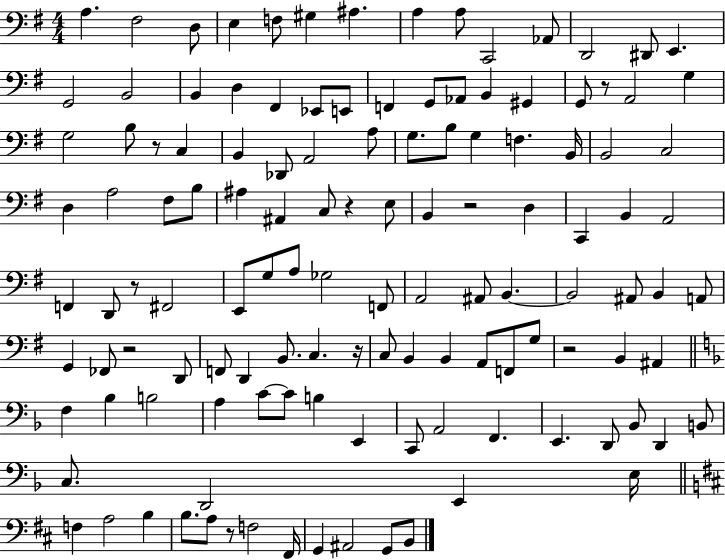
A3/q. F#3/h D3/e E3/q F3/e G#3/q A#3/q. A3/q A3/e C2/h Ab2/e D2/h D#2/e E2/q. G2/h B2/h B2/q D3/q F#2/q Eb2/e E2/e F2/q G2/e Ab2/e B2/q G#2/q G2/e R/e A2/h G3/q G3/h B3/e R/e C3/q B2/q Db2/e A2/h A3/e G3/e. B3/e G3/q F3/q. B2/s B2/h C3/h D3/q A3/h F#3/e B3/e A#3/q A#2/q C3/e R/q E3/e B2/q R/h D3/q C2/q B2/q A2/h F2/q D2/e R/e F#2/h E2/e G3/e A3/e Gb3/h F2/e A2/h A#2/e B2/q. B2/h A#2/e B2/q A2/e G2/q Fb2/e R/h D2/e F2/e D2/q B2/e. C3/q. R/s C3/e B2/q B2/q A2/e F2/e G3/e R/h B2/q A#2/q F3/q Bb3/q B3/h A3/q C4/e C4/e B3/q E2/q C2/e A2/h F2/q. E2/q. D2/e Bb2/e D2/q B2/e C3/e. D2/h E2/q E3/s F3/q A3/h B3/q B3/e. A3/e R/e F3/h F#2/s G2/q A#2/h G2/e B2/e